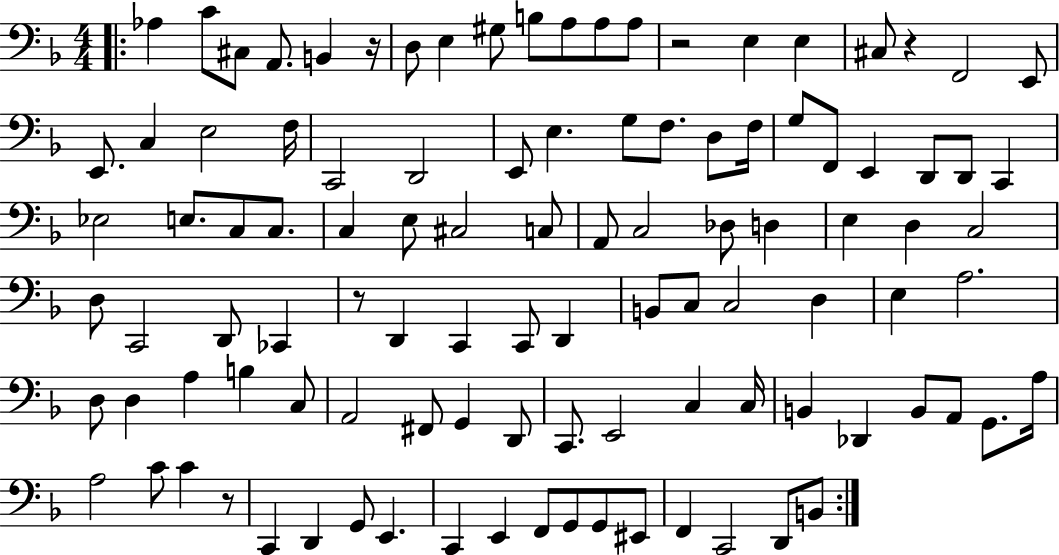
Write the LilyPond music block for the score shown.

{
  \clef bass
  \numericTimeSignature
  \time 4/4
  \key f \major
  \repeat volta 2 { \bar ".|:" aes4 c'8 cis8 a,8. b,4 r16 | d8 e4 gis8 b8 a8 a8 a8 | r2 e4 e4 | cis8 r4 f,2 e,8 | \break e,8. c4 e2 f16 | c,2 d,2 | e,8 e4. g8 f8. d8 f16 | g8 f,8 e,4 d,8 d,8 c,4 | \break ees2 e8. c8 c8. | c4 e8 cis2 c8 | a,8 c2 des8 d4 | e4 d4 c2 | \break d8 c,2 d,8 ces,4 | r8 d,4 c,4 c,8 d,4 | b,8 c8 c2 d4 | e4 a2. | \break d8 d4 a4 b4 c8 | a,2 fis,8 g,4 d,8 | c,8. e,2 c4 c16 | b,4 des,4 b,8 a,8 g,8. a16 | \break a2 c'8 c'4 r8 | c,4 d,4 g,8 e,4. | c,4 e,4 f,8 g,8 g,8 eis,8 | f,4 c,2 d,8 b,8 | \break }
}